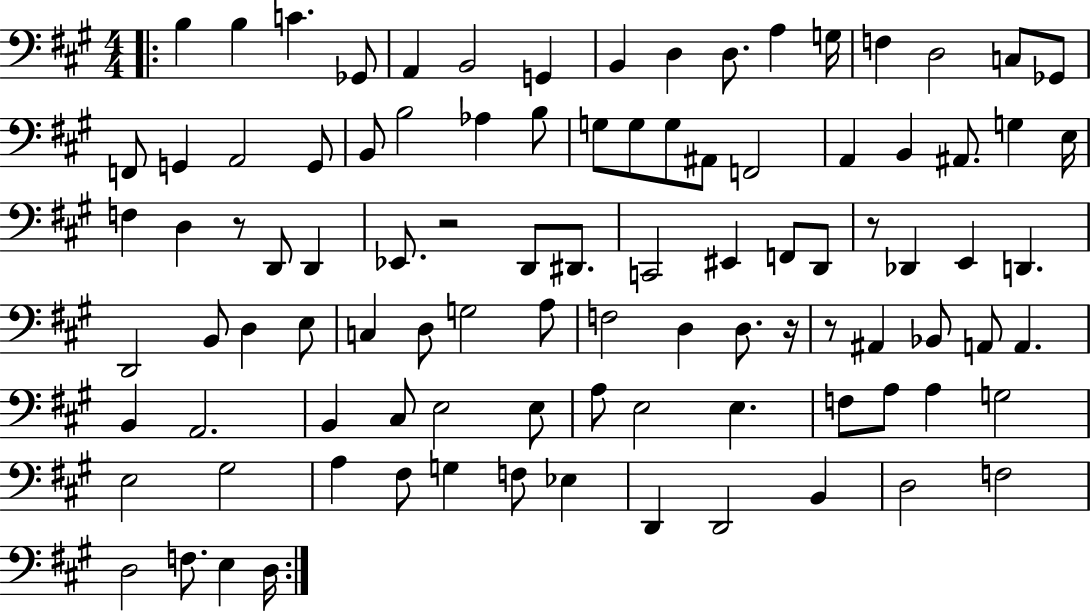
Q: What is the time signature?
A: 4/4